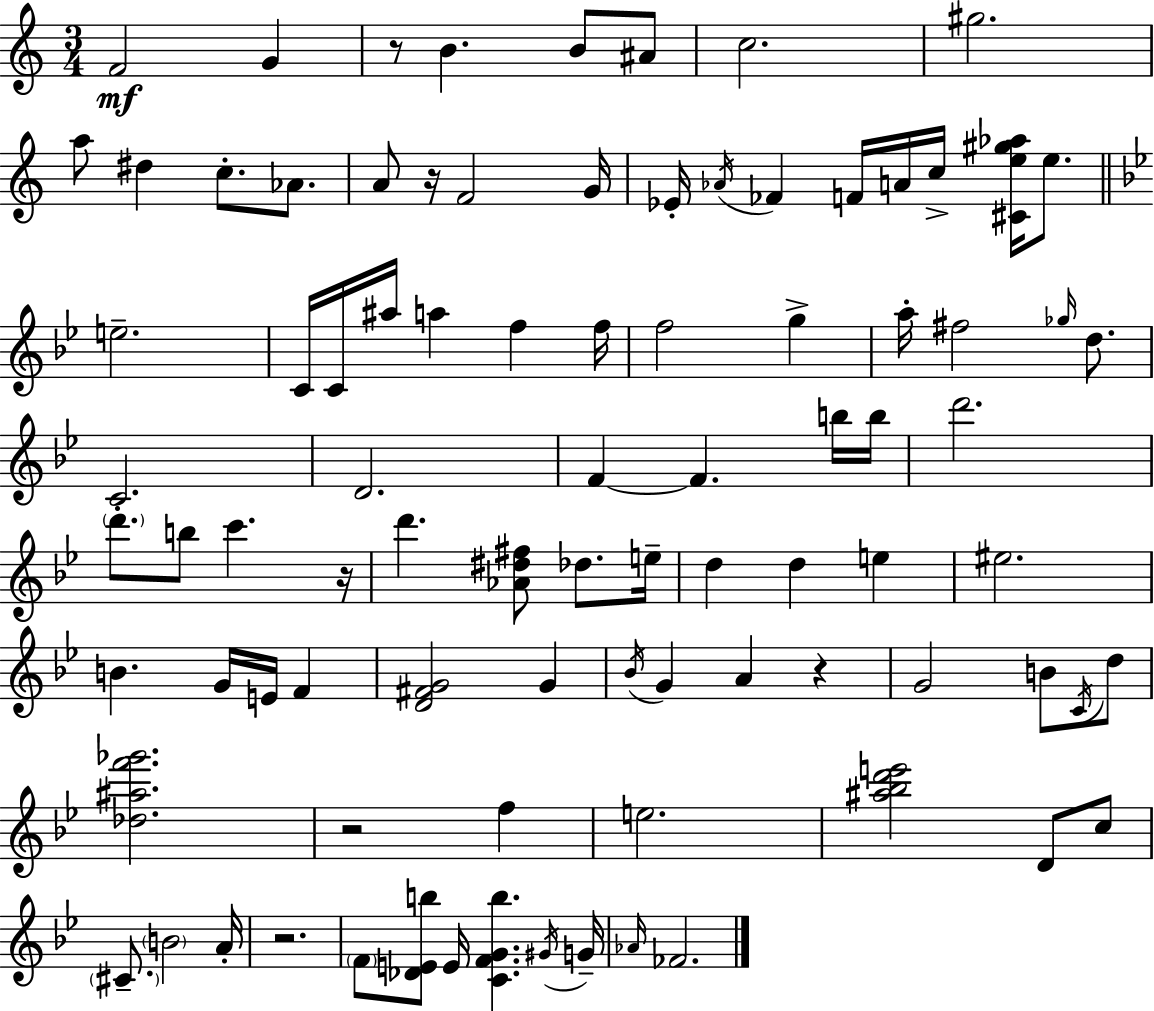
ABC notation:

X:1
T:
M:3/4
L:1/8
K:Am
!mf!F4 G2 | z B3 B ^A | c6 | ^g6 |
a ^d2 .c3/2 _A3/2 | A z/2 F4 G/2 | ._E/2 {/_A/2} _F2 =F/2 =A/2 !accent!c/2 [^C=e^g_a]/2 =e3/2 ||
K:Bb
!tenuto!=e6 | C/2 C/2 ^a/2 =a2 f2 f/2 | f4 !accent!g2 | .a/2 ^f4 {_g/2} d3/2 |
C6 | D6 | F2- F3 =b/2 =b/2 | d'6 |
.d'3/2 =b c'3 z/2 | d'3 [_A^d^f] _d3/2 !tenuto!=e/2 | d2 d2 =e2 | ^e6 |
=B3 G/2 =E/2 F2 | [D^FG]4 G2 | {/B/2} G2 A2 z2 | G4 =B {/C/2} d |
[_d^af'_g']6 | z4 f2 | =e6 | [^abd'=e']4 D c |
!tenuto!^C3/2 =B4 .A/2 | z6 | F [_D=E=b] =E/2 [CFG=b]3 {/^G/2} !tenuto!=G/2 | {_A/2} _F6 |]